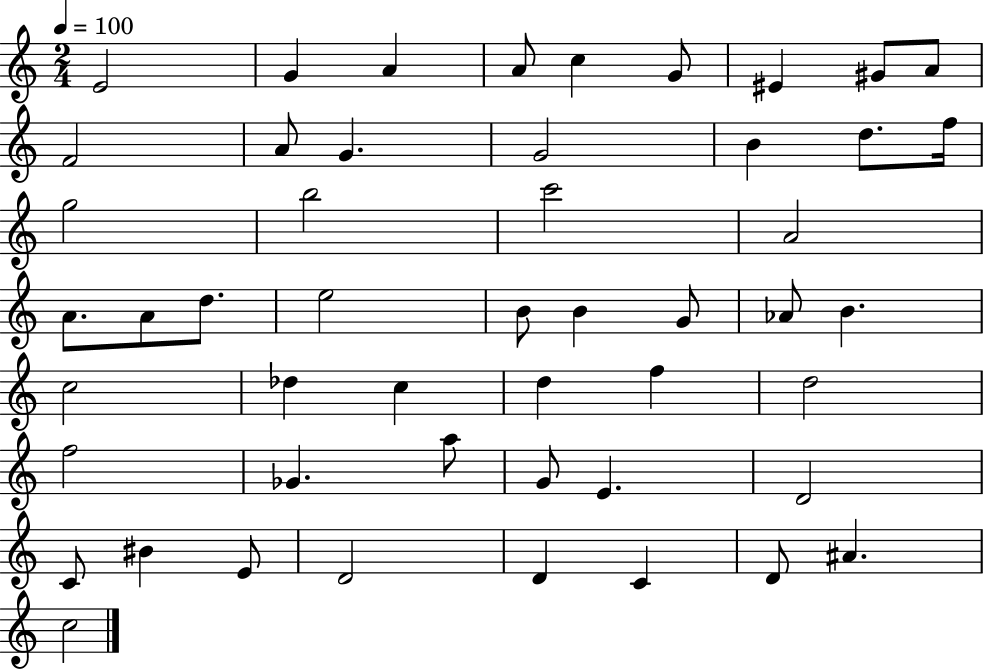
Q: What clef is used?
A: treble